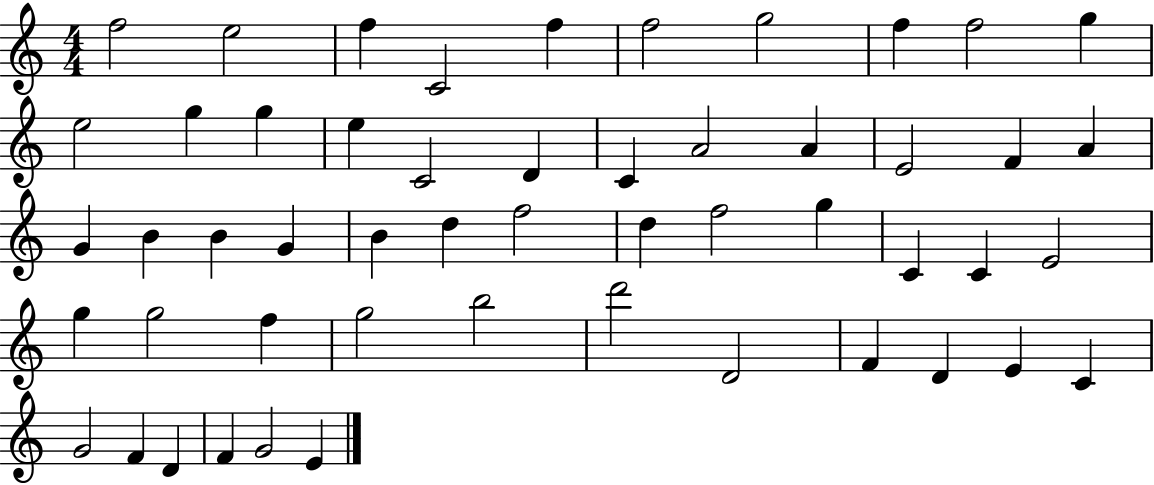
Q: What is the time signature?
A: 4/4